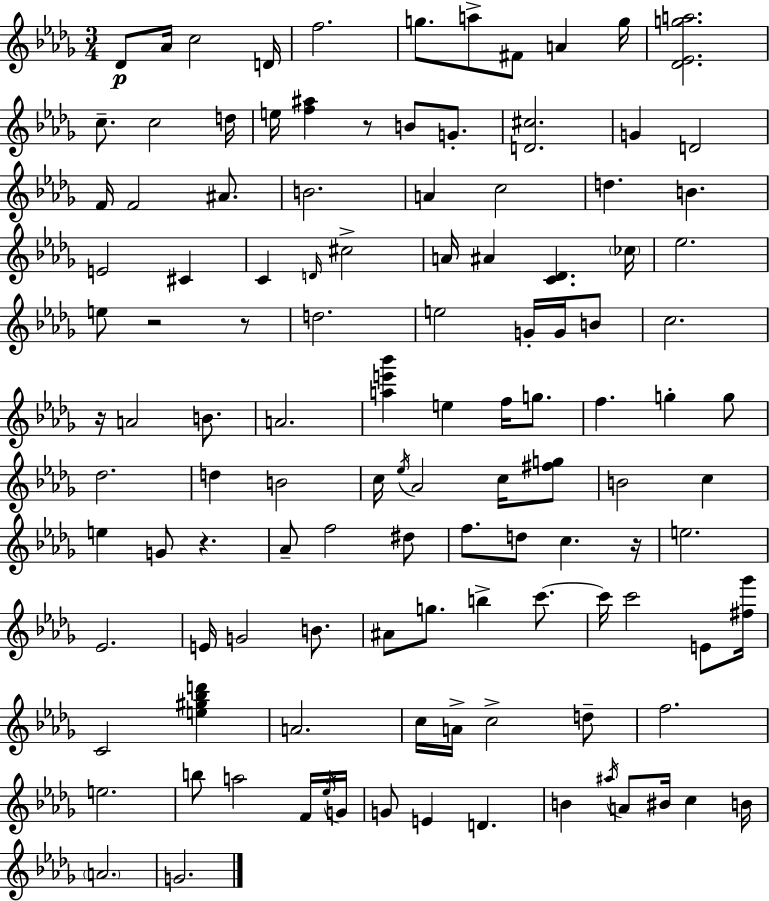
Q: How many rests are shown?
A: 6